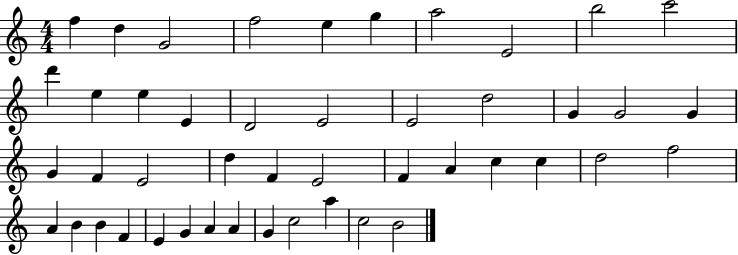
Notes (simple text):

F5/q D5/q G4/h F5/h E5/q G5/q A5/h E4/h B5/h C6/h D6/q E5/q E5/q E4/q D4/h E4/h E4/h D5/h G4/q G4/h G4/q G4/q F4/q E4/h D5/q F4/q E4/h F4/q A4/q C5/q C5/q D5/h F5/h A4/q B4/q B4/q F4/q E4/q G4/q A4/q A4/q G4/q C5/h A5/q C5/h B4/h